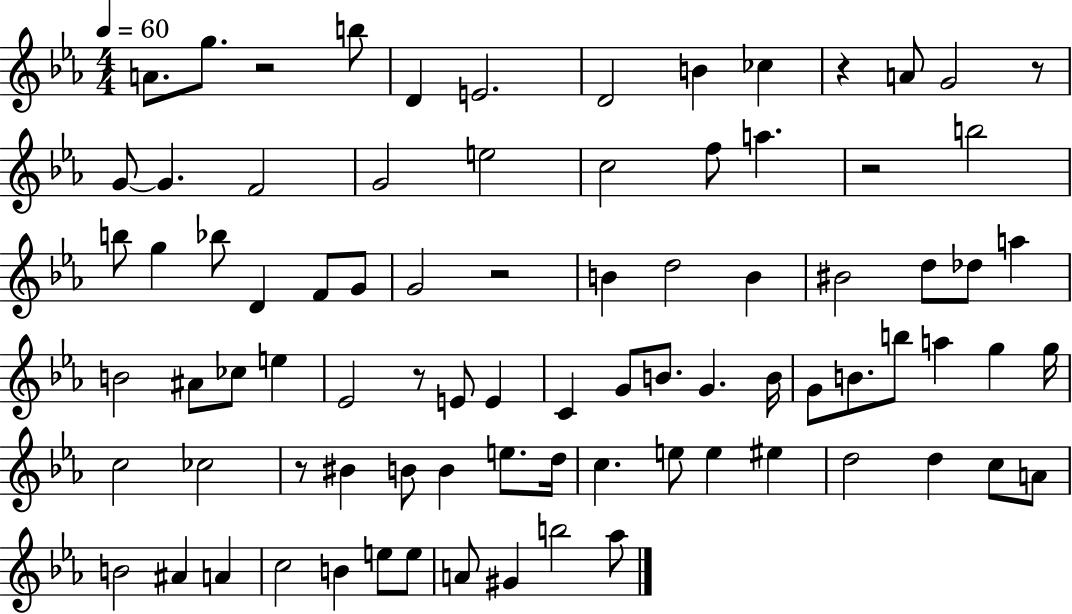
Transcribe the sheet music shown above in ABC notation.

X:1
T:
M:4/4
L:1/8
Q:1/4=60
K:Eb
=A3/2 g3/2 z4 =b | D2 =E6 | D4 =B2 _c2 | z2 =A G4 z |
G- G3 F4 | G4 =e4 | c4 f =a3 | z4 =b4 |
=b g2 _b D2 F G | G4 z4 | =B2 d4 =B2 | ^B4 d _d =a2 |
=B4 ^A _c =e2 | E4 z =E =E2 | C2 G =B3/2 G3 =B/2 | G =B3/2 =b =a2 g2 g/2 |
c4 _c4 | z ^B2 =B =B2 =e3/2 d/2 | c3 =e =e2 ^e2 | d4 d2 c =A |
=B4 ^A2 =A2 | c4 =B2 =e =e | =A ^G2 =b4 _a |]